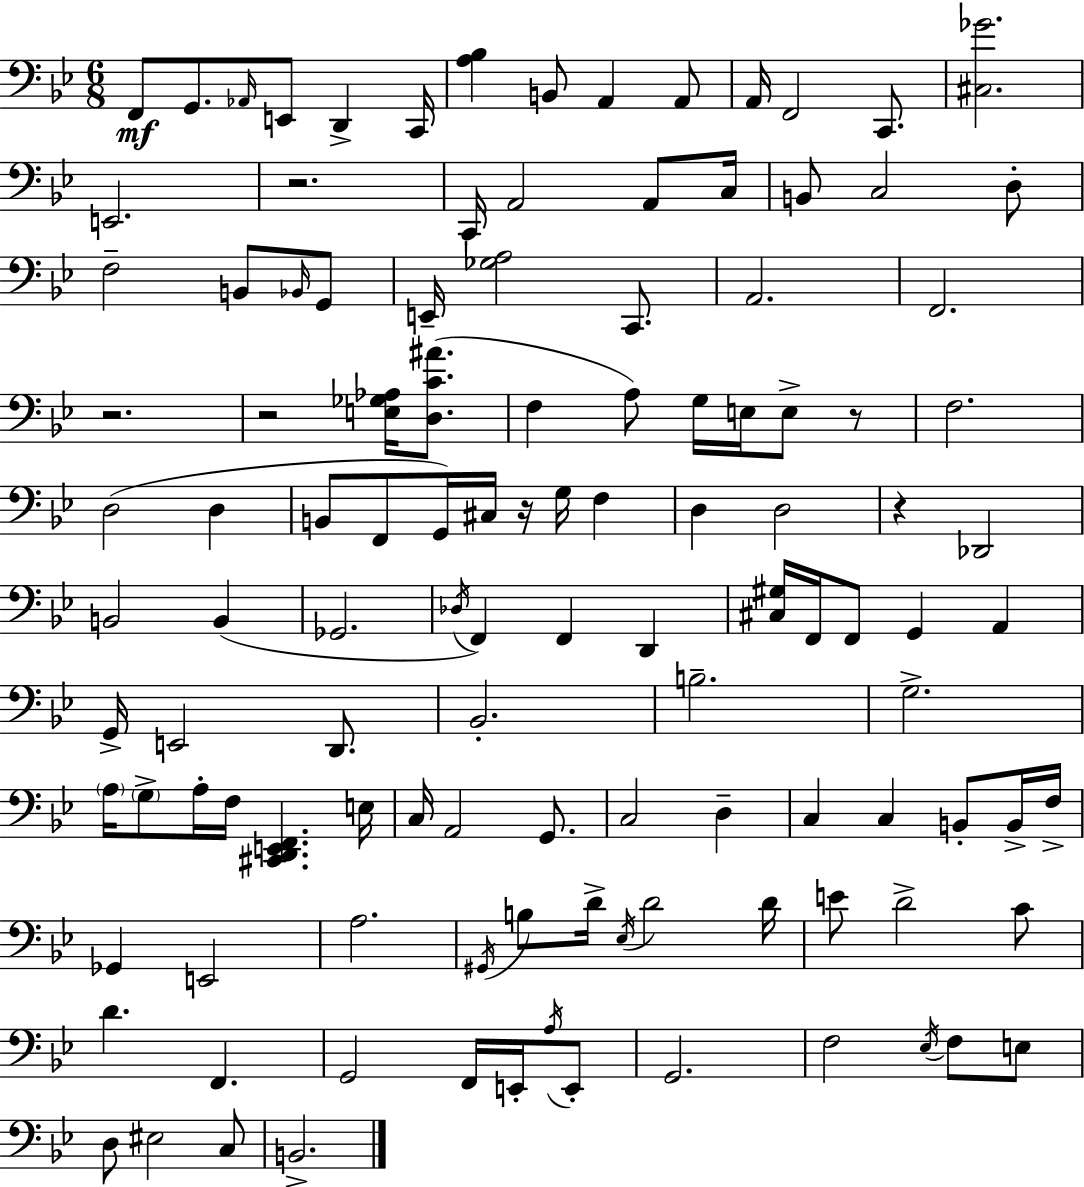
F2/e G2/e. {Ab2/s} E2/e D2/q C2/s [A3,Bb3]/q B2/e A2/q A2/e A2/s F2/h C2/e. [C#3,Gb4]/h. E2/h. R/h. C2/s A2/h A2/e C3/s B2/e C3/h D3/e F3/h B2/e {Bb2/s} G2/e E2/s [Gb3,A3]/h C2/e. A2/h. F2/h. R/h. R/h [E3,Gb3,Ab3]/s [D3,C4,A#4]/e. F3/q A3/e G3/s E3/s E3/e R/e F3/h. D3/h D3/q B2/e F2/e G2/s C#3/s R/s G3/s F3/q D3/q D3/h R/q Db2/h B2/h B2/q Gb2/h. {Db3/s} F2/q F2/q D2/q [C#3,G#3]/s F2/s F2/e G2/q A2/q G2/s E2/h D2/e. Bb2/h. B3/h. G3/h. A3/s G3/e A3/s F3/s [C#2,D2,E2,F2]/q. E3/s C3/s A2/h G2/e. C3/h D3/q C3/q C3/q B2/e B2/s F3/s Gb2/q E2/h A3/h. {G#2/s} B3/e D4/s {Eb3/s} D4/h D4/s E4/e D4/h C4/e D4/q. F2/q. G2/h F2/s E2/s {A3/s} E2/e G2/h. F3/h {Eb3/s} F3/e E3/e D3/e E#3/h C3/e B2/h.